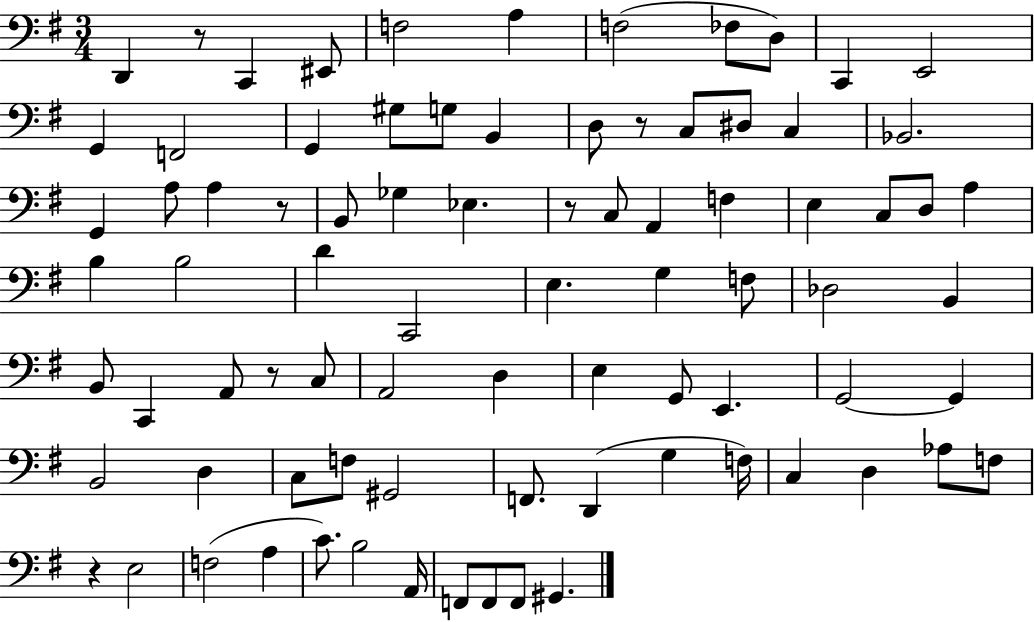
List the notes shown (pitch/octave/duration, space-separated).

D2/q R/e C2/q E#2/e F3/h A3/q F3/h Fb3/e D3/e C2/q E2/h G2/q F2/h G2/q G#3/e G3/e B2/q D3/e R/e C3/e D#3/e C3/q Bb2/h. G2/q A3/e A3/q R/e B2/e Gb3/q Eb3/q. R/e C3/e A2/q F3/q E3/q C3/e D3/e A3/q B3/q B3/h D4/q C2/h E3/q. G3/q F3/e Db3/h B2/q B2/e C2/q A2/e R/e C3/e A2/h D3/q E3/q G2/e E2/q. G2/h G2/q B2/h D3/q C3/e F3/e G#2/h F2/e. D2/q G3/q F3/s C3/q D3/q Ab3/e F3/e R/q E3/h F3/h A3/q C4/e. B3/h A2/s F2/e F2/e F2/e G#2/q.